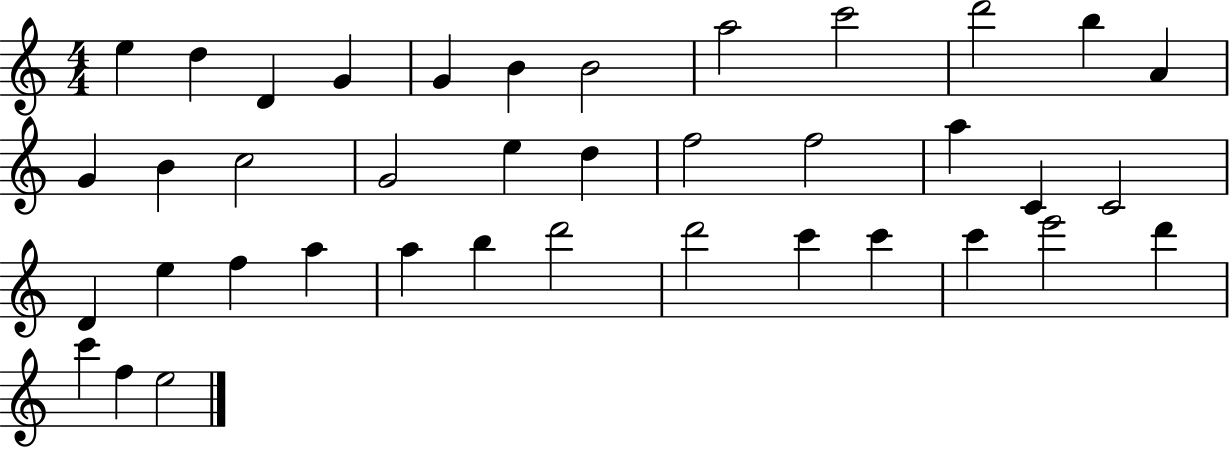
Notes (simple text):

E5/q D5/q D4/q G4/q G4/q B4/q B4/h A5/h C6/h D6/h B5/q A4/q G4/q B4/q C5/h G4/h E5/q D5/q F5/h F5/h A5/q C4/q C4/h D4/q E5/q F5/q A5/q A5/q B5/q D6/h D6/h C6/q C6/q C6/q E6/h D6/q C6/q F5/q E5/h